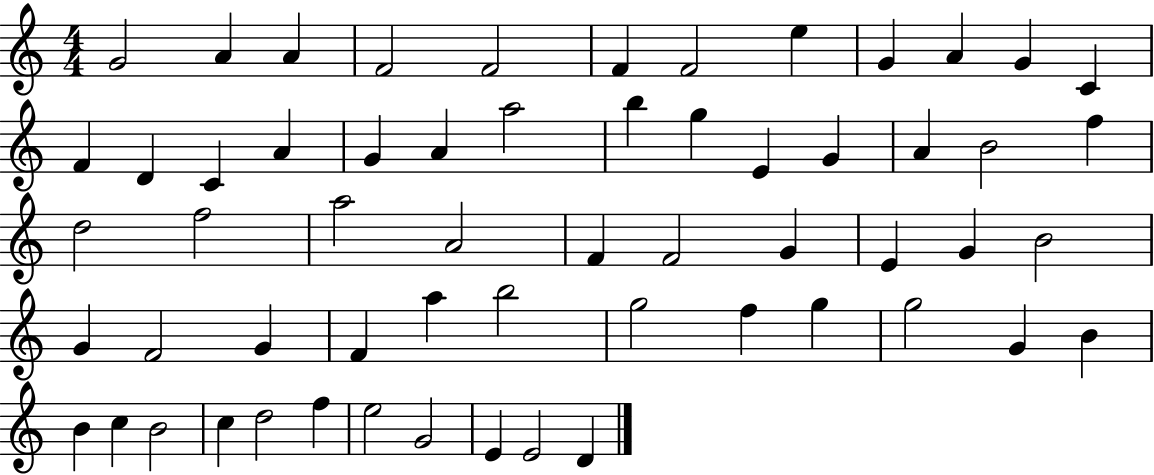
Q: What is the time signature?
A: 4/4